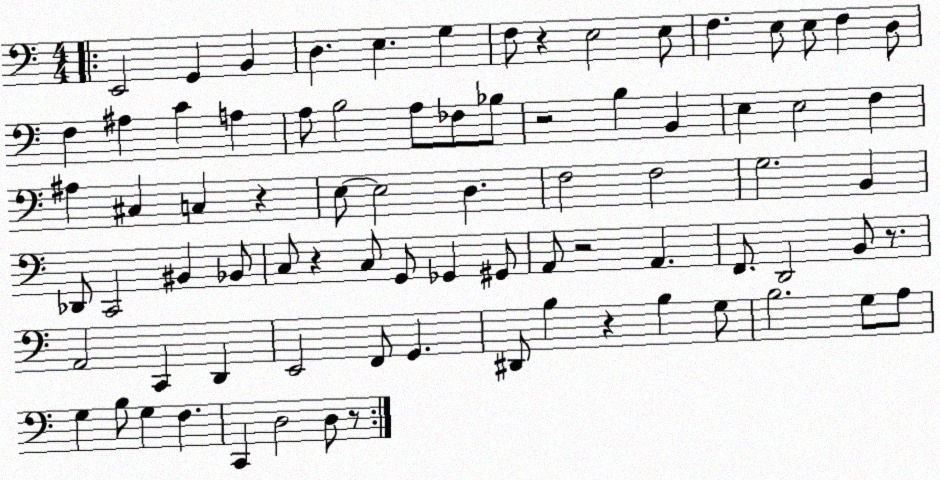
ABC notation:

X:1
T:
M:4/4
L:1/8
K:C clef=bass
|: E,,4 G,,2 B,,2 | D,3 E,3 G,2 | F, z2 E,4 E, | F,3 E, E, F,2 D, |
F,2 ^A,2 C2 =A,2 | A, B,4 A, _F, _B, | z4 B,2 B,,2 | E,2 E,4 F,2 |
^A,2 ^C,2 =C,2 z2 | E,- E,4 D,3 | F,4 F,4 | G,6 B,,2 |
_D,, C,,4 ^B,,2 _B,, | C, z2 C, G,, _G,,2 ^G,, | A,, z4 A,,3 | F,,3/2 D,,4 B,, z3/2 |
A,,4 C,,2 D,,2 | E,,4 F,, G,,3 | ^D,, B,2 z2 B,2 G, | B,6 G, A, |
G,2 B, G,2 F,3 | C,,2 D,4 D, z :|